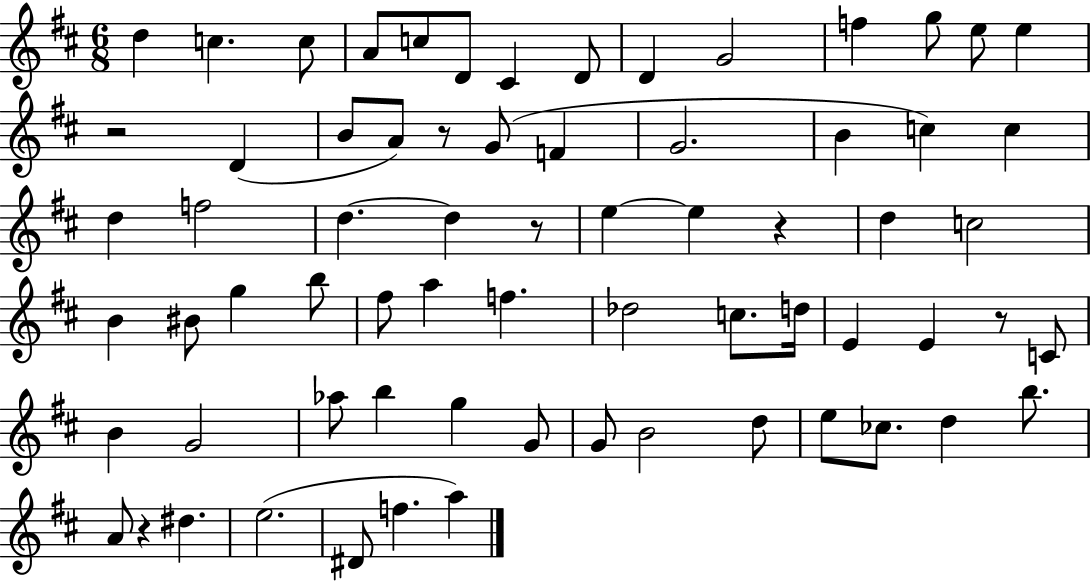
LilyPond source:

{
  \clef treble
  \numericTimeSignature
  \time 6/8
  \key d \major
  d''4 c''4. c''8 | a'8 c''8 d'8 cis'4 d'8 | d'4 g'2 | f''4 g''8 e''8 e''4 | \break r2 d'4( | b'8 a'8) r8 g'8( f'4 | g'2. | b'4 c''4) c''4 | \break d''4 f''2 | d''4.~ d''4 r8 | e''4~ e''4 r4 | d''4 c''2 | \break b'4 bis'8 g''4 b''8 | fis''8 a''4 f''4. | des''2 c''8. d''16 | e'4 e'4 r8 c'8 | \break b'4 g'2 | aes''8 b''4 g''4 g'8 | g'8 b'2 d''8 | e''8 ces''8. d''4 b''8. | \break a'8 r4 dis''4. | e''2.( | dis'8 f''4. a''4) | \bar "|."
}